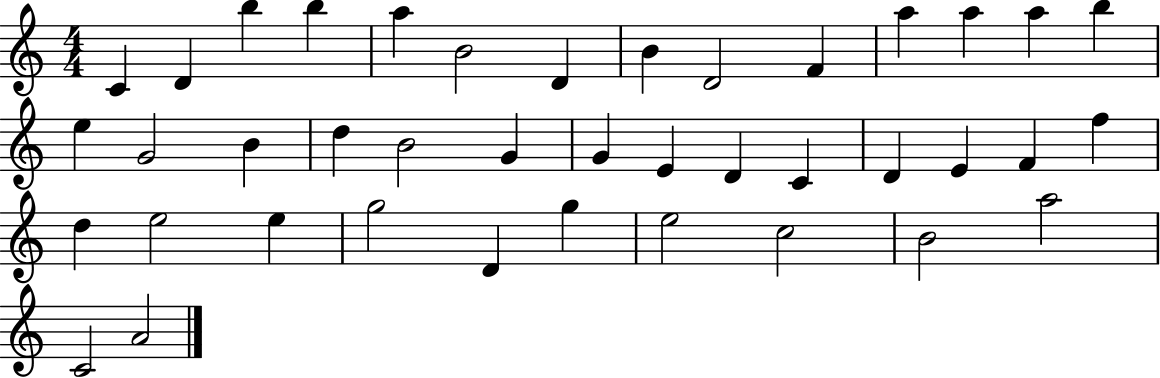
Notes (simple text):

C4/q D4/q B5/q B5/q A5/q B4/h D4/q B4/q D4/h F4/q A5/q A5/q A5/q B5/q E5/q G4/h B4/q D5/q B4/h G4/q G4/q E4/q D4/q C4/q D4/q E4/q F4/q F5/q D5/q E5/h E5/q G5/h D4/q G5/q E5/h C5/h B4/h A5/h C4/h A4/h